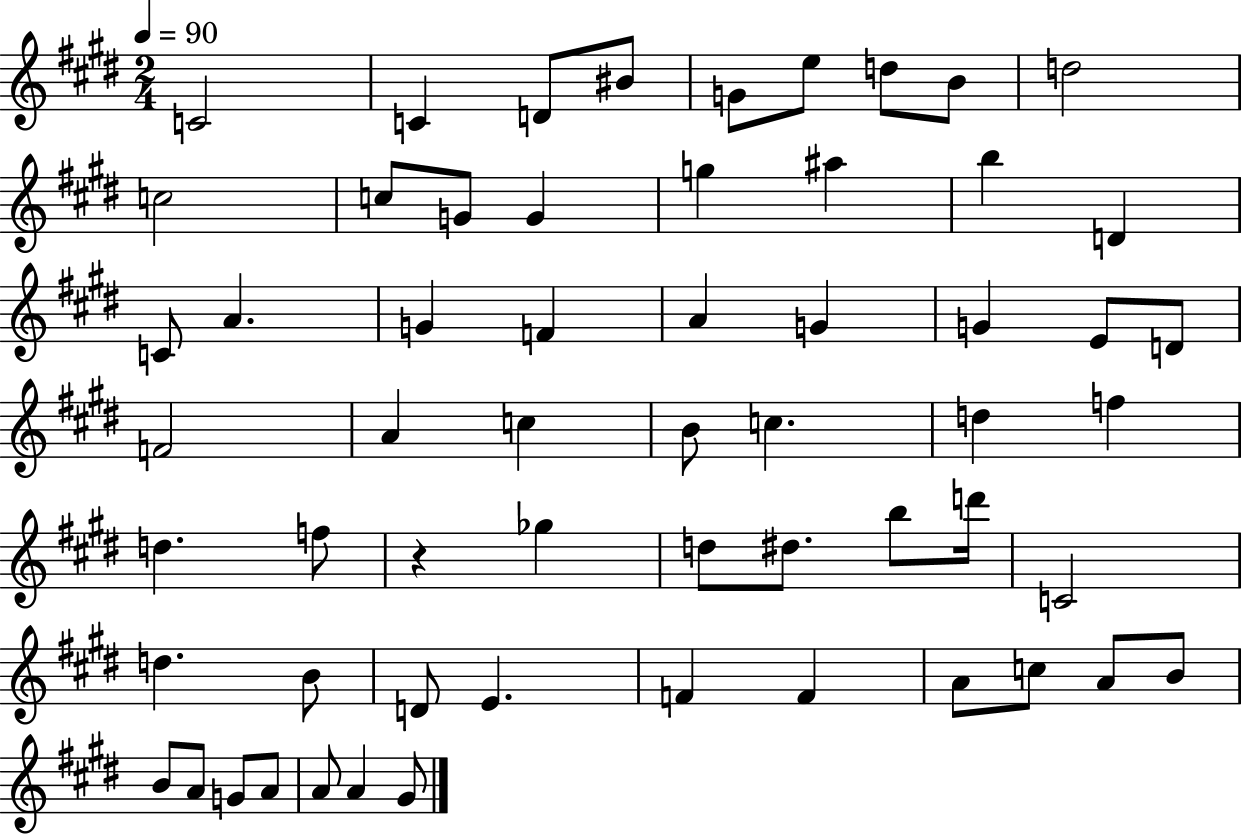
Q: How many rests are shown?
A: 1